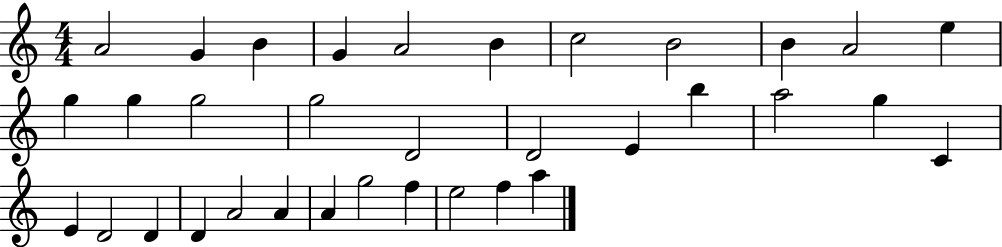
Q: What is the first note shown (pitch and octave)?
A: A4